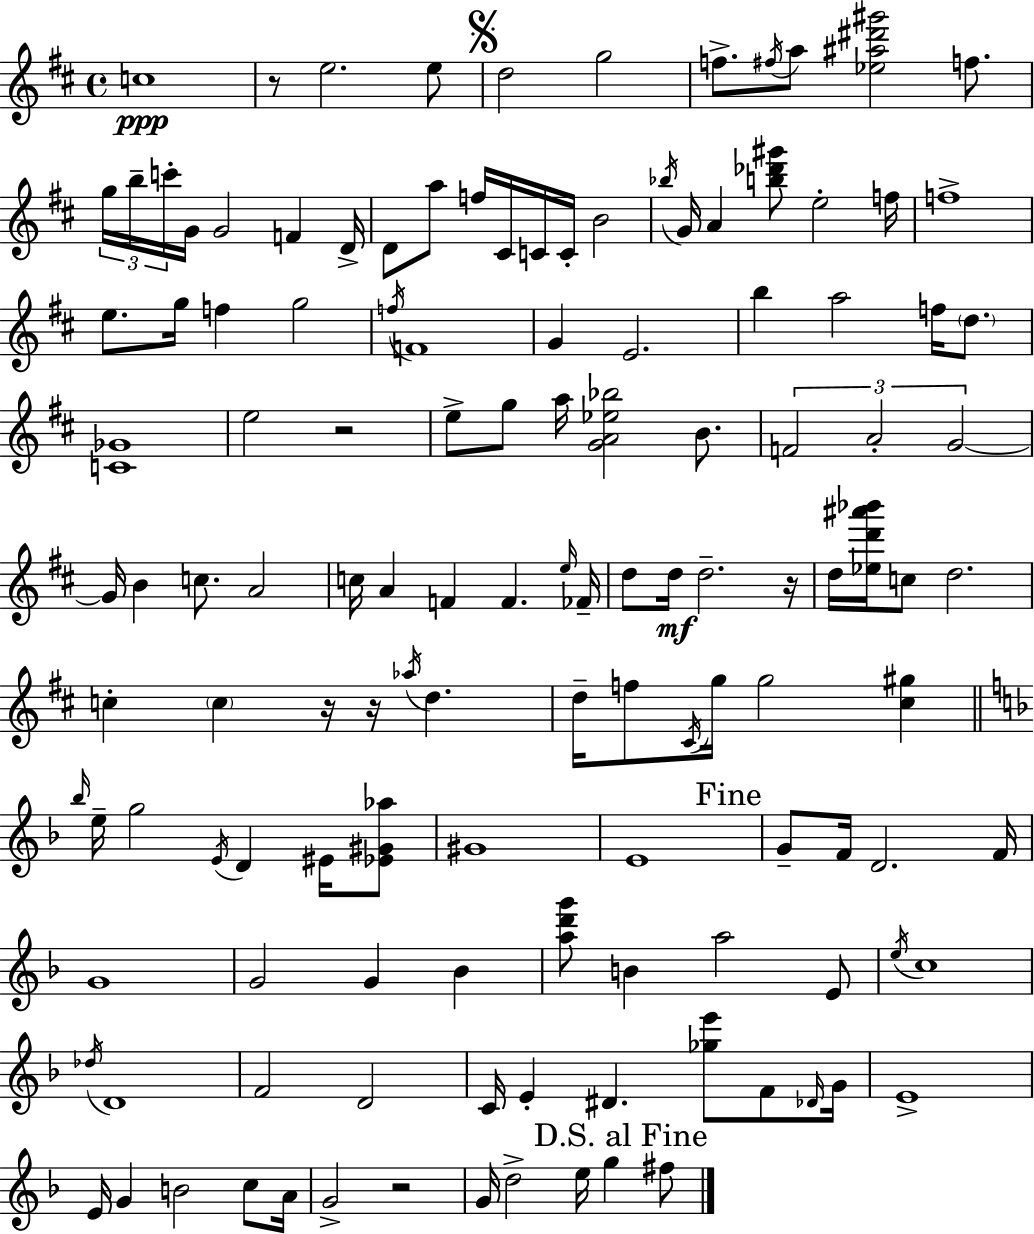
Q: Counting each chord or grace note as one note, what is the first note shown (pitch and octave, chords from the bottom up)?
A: C5